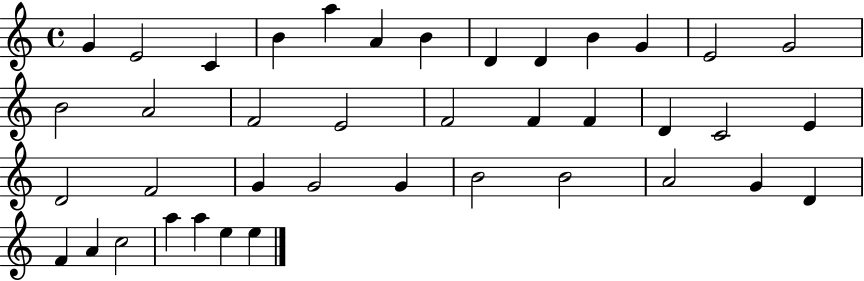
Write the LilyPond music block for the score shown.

{
  \clef treble
  \time 4/4
  \defaultTimeSignature
  \key c \major
  g'4 e'2 c'4 | b'4 a''4 a'4 b'4 | d'4 d'4 b'4 g'4 | e'2 g'2 | \break b'2 a'2 | f'2 e'2 | f'2 f'4 f'4 | d'4 c'2 e'4 | \break d'2 f'2 | g'4 g'2 g'4 | b'2 b'2 | a'2 g'4 d'4 | \break f'4 a'4 c''2 | a''4 a''4 e''4 e''4 | \bar "|."
}